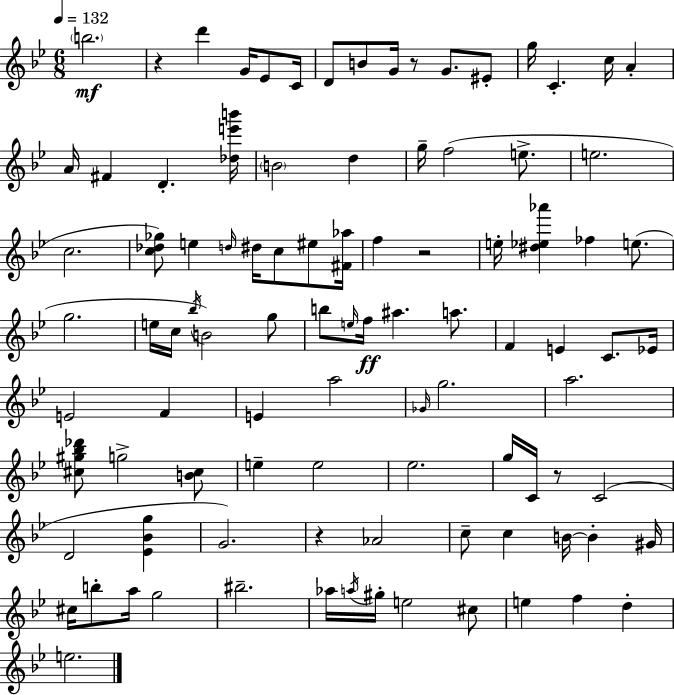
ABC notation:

X:1
T:
M:6/8
L:1/8
Q:1/4=132
K:Bb
!mf!=b6 | z2 d'2 G/2 E C/2 | D =B G/2 z G3/2 .^E | g/2 .C3 c/2 .A2 |
A/2 ^F2 .D3 [_d=e'=b']/2 | =B4 d2 | !tenuto!g/2 (f4 !accent!=e3/2 | =e6 |
c6 | [c_d_g]) =e2 {=d/2} ^d/2 c ^e [^F_a]/2 | f2 z4 | .=e/2 [^d_e_a']2 _f2 (=e3/2 |
g6 | =e/2 c/2 {/b/2} =B4) g | =b {=e/2} !ff!f/2 ^a3 =a3/2 | F2 =E2 C3/2 _E/2 |
=E4 F2 | =E2 a4 | {_G/2} =g6 | a6 |
[^c^gb_d'] !accent!=g4 [=B^c] | !tenuto!=e2 =e4 | e6 | g/2 C/2 z (C4 |
D4 [EBg]2 | G6) | z2 _A4 | !tenuto!c c2 =B/2- .=B2 ^G/2 |
^c/2 .=b a/2 g4 | !tenuto!^b6 | _a/2 {/=a/2} .^g/2 =e4 ^c | =e2 f2 .d2 |
=e6 |]